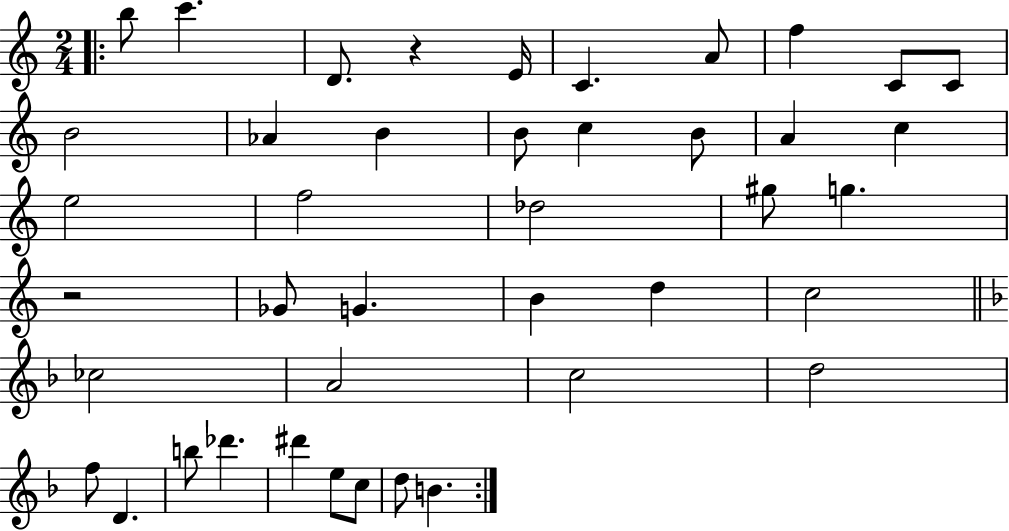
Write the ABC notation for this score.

X:1
T:
M:2/4
L:1/8
K:C
|: b c'3 | D3/2 z2 E/2 | C3 A | f2 C C |
B4 | _A2 B2 | B c2 B | A2 c2 |
e4 | f4 | _d4 | ^g =g3 |
z4 | _G =G3 | B2 d2 | c4 ||
K:Dm
_c4 | A4 | c4 | d4 |
f D3 | =b _d'3 | ^d'2 e c | d =B3 :|